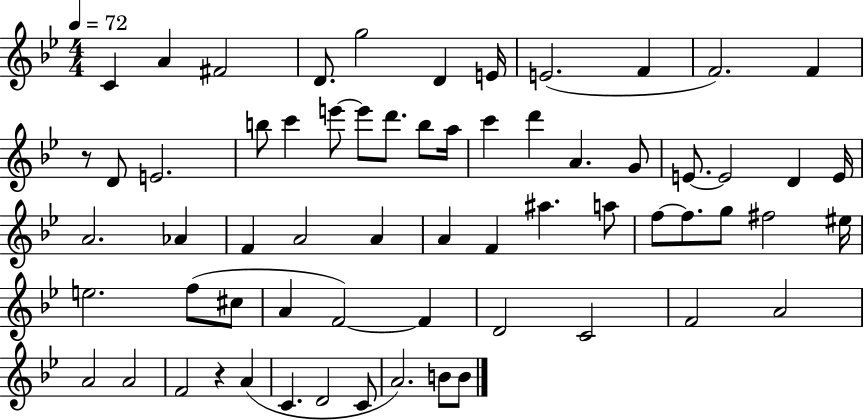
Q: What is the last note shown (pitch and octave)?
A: B4